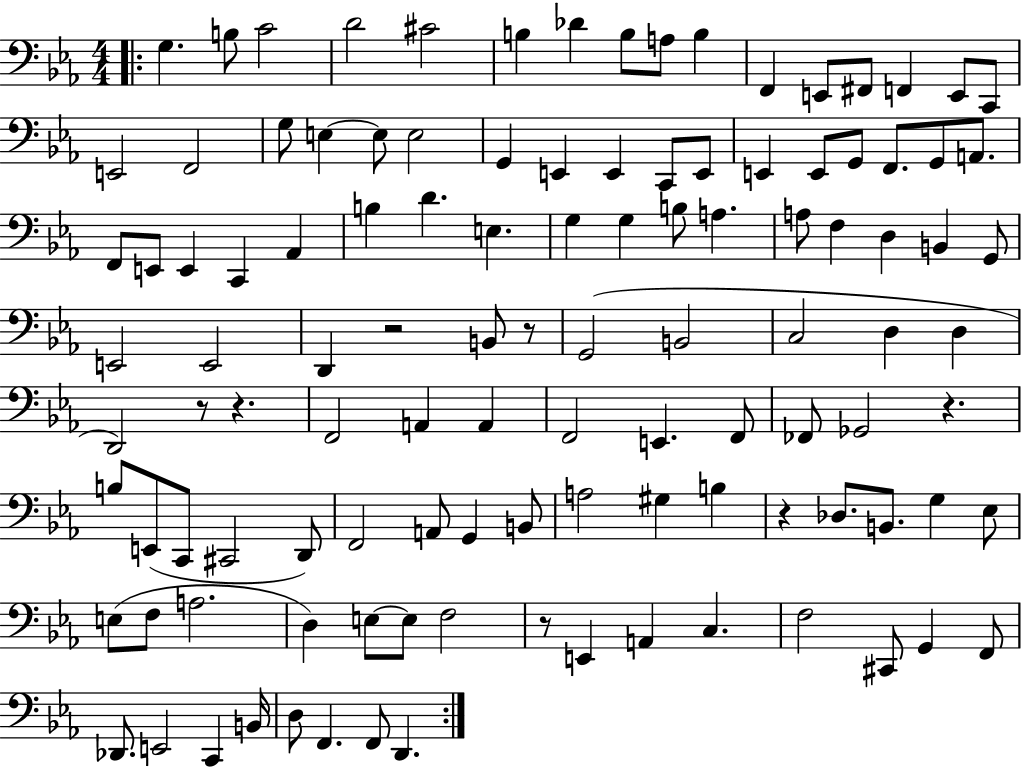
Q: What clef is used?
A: bass